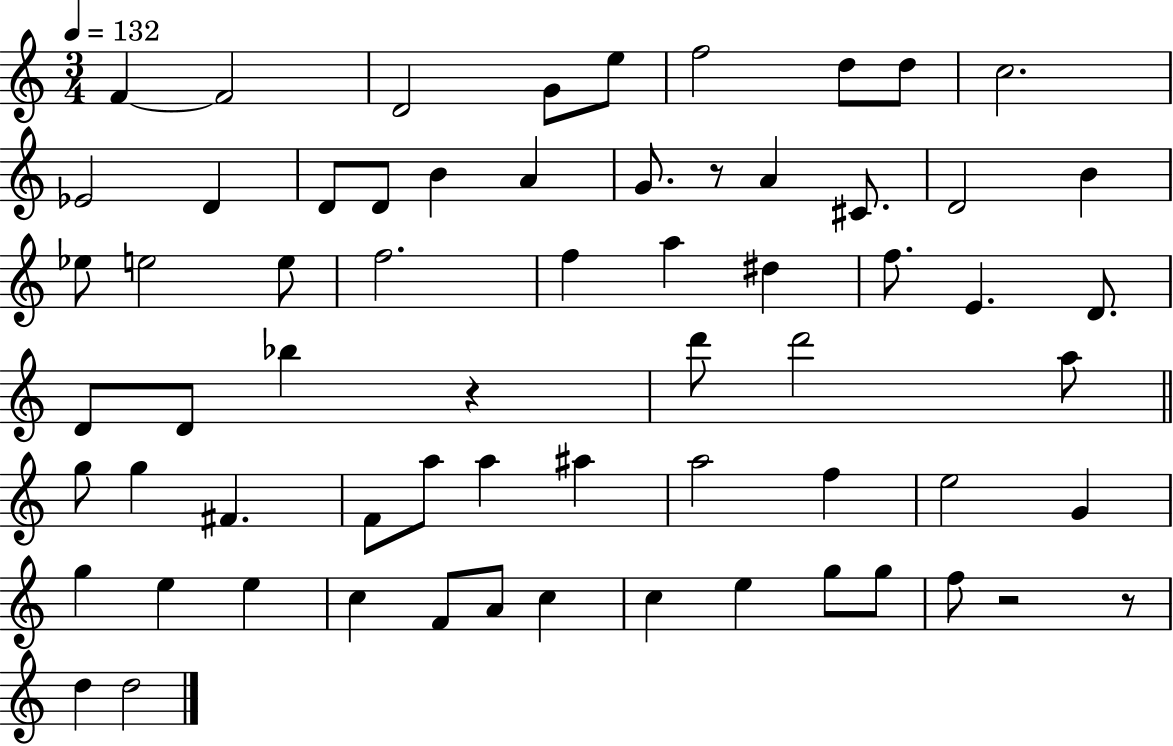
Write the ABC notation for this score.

X:1
T:
M:3/4
L:1/8
Q:1/4=132
K:C
F2- F4 | D4 G e | f4 d d | c6 |
_E4 D2 | D D B2 A2 | G3/2 z A2 ^C3/2 | D4 B2 |
_e =e4 =e | f6 | f2 a2 ^d2 | f3/2 E3 D3/2 |
D D _b2 z2 | d' d'4 a ||
K:Am
g g2 ^F3 | F a a2 ^a2 | a4 f2 | e4 G2 |
g2 e2 e2 | c2 F A c2 | c2 e2 g g | f z4 z |
d2 d4 |]